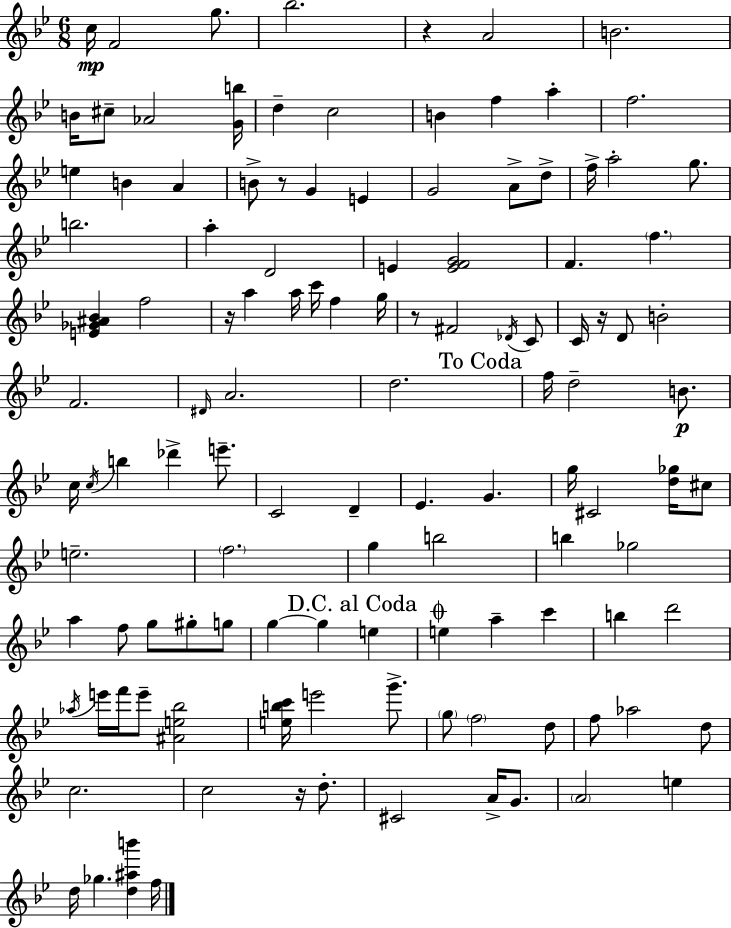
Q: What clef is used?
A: treble